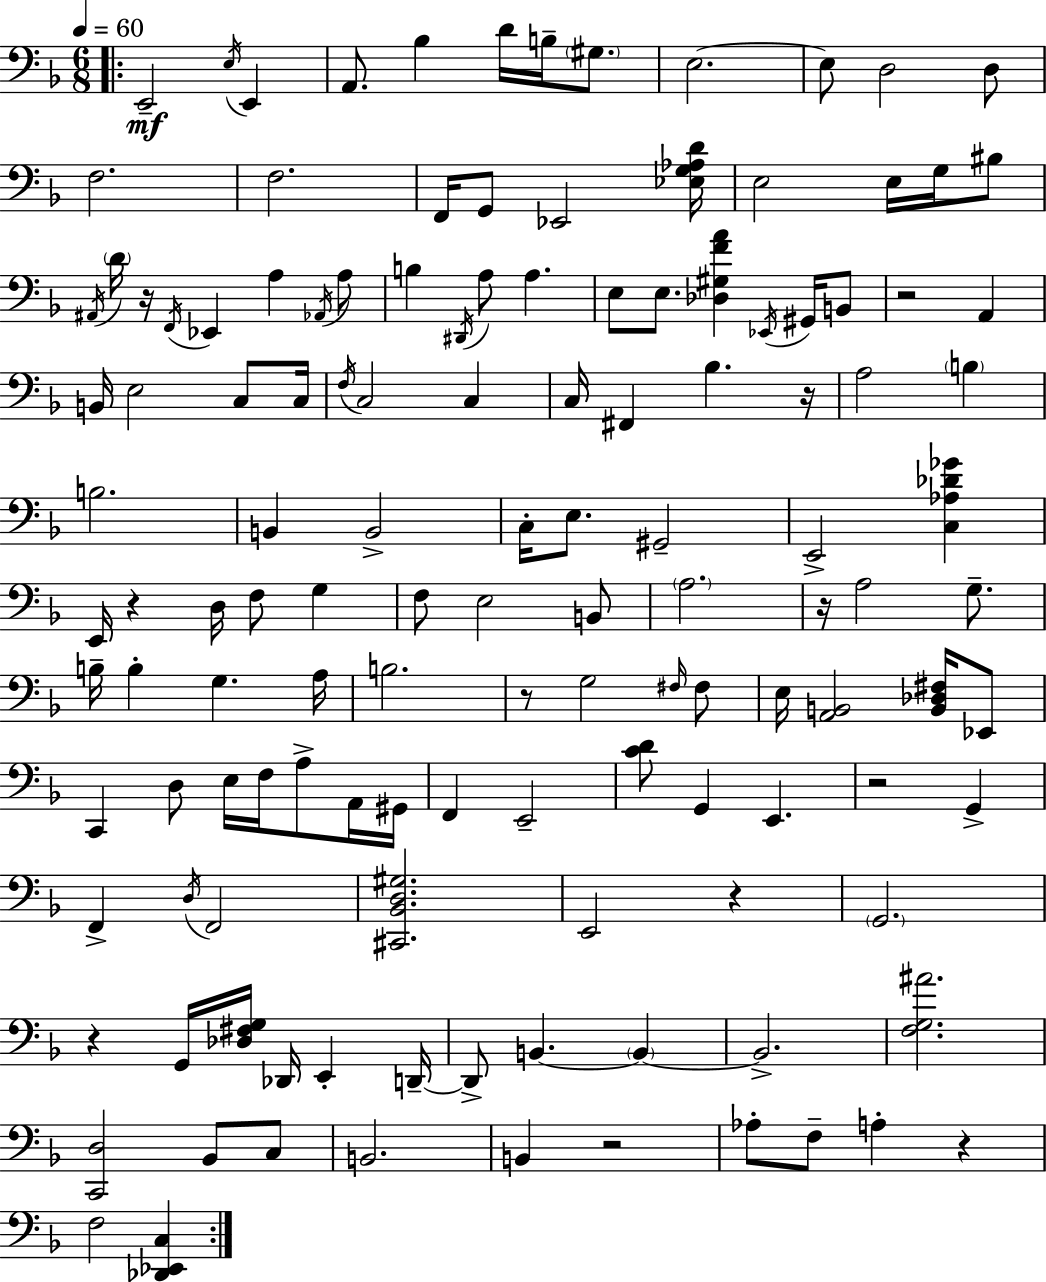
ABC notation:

X:1
T:
M:6/8
L:1/8
Q:1/4=60
K:F clef=bass
|: !mf!!tenuto!E,,4 {/E,/2} E,,2 | A,,3/2 B,2 D/2 !tenuto!=B,/2 ^G,3/2 | E,6- | E, D,4 D, |
F,6 | F,6 | F,,/2 G,, _E,,4 [_E,G,_A,D]/2 | E,4 E,/2 G,/2 ^B, |
{/^A,,/2} D/2 z/2 {/F,,/2} _E,,2 =A,2 {/_A,,/2} =A, | =B,2 {/^D,,/2} A, A,3 | E, E,3/2 [_D,^G,FA]2 {/_E,,/2} ^G,,/2 =B,, | z4 A,,2 |
=B,,/2 E,4 C, C,/2 | {/F,/2} C,4 C,2 | C,/2 ^F,,2 B,3 z/2 | A,4 =B,2 |
=B,6 | =B,,2 !accent!=B,,4 | .C,/2 E,3/2 !tenuto!^G,,4 | !accent!E,,4 [C,_A,_D_G]2 |
E,,/2 z2 D,/2 F, G,2 | F, E,4 =B,, | A,6 | z/2 A,4 !tenuto!G,3/2 |
!tenuto!=B,/2 .=B,2 G,3 A,/2 | =B,6 | z G,4 {^F,/2} ^F, | E,/2 [A,,=B,,]4 [=B,,_D,^F,]/2 _E,, |
C,,2 D, E,/2 F,/2 !accent!A, A,,/2 ^G,,/2 | F,,2 !tenuto!E,,4 | [CD] G,,2 E,,3 | z4 !accent!G,,2 |
!accent!F,,2 {/D,/2} F,,4 | [^C,,B,,D,^G,]6 | E,,4 z2 | G,,6 |
z2 G,,/2 [_D,^F,G,]/2 _D,,/2 .E,,2 !tenuto!=D,,/2- | !accent!D,, =B,,3- =B,,2- | !accent!=B,,6 | [F,G,^A]6 |
[C,,D,]4 B,, C, | =B,,6 | =B,,2 z4 | ._A, !tenuto!F, .=A,2 z2 |
F,4 [_D,,_E,,C,]2 :|